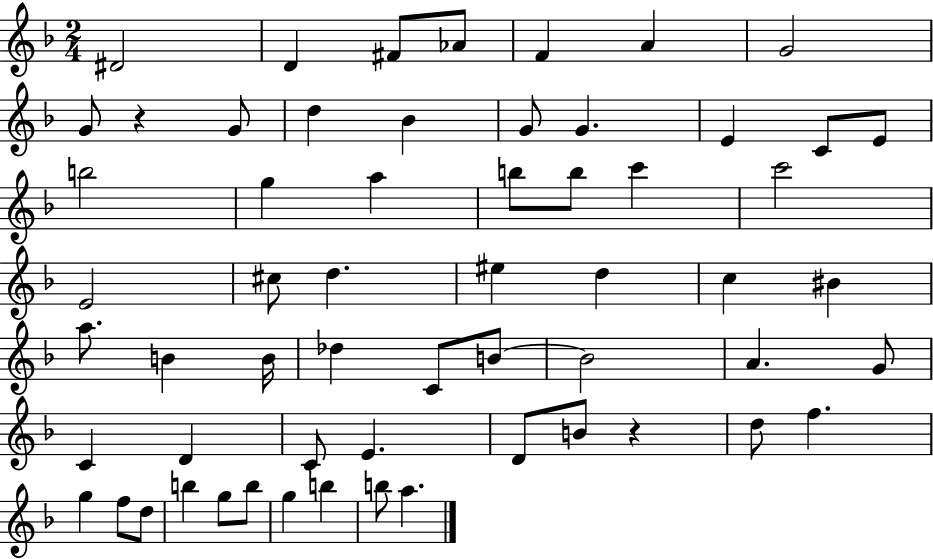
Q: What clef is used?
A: treble